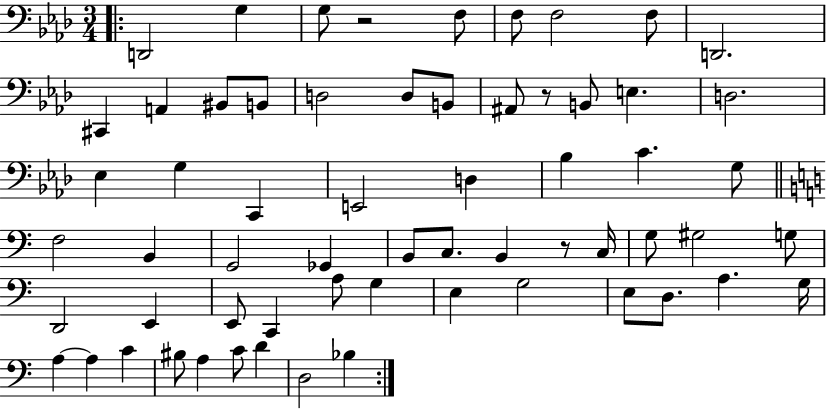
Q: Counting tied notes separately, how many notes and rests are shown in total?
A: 62